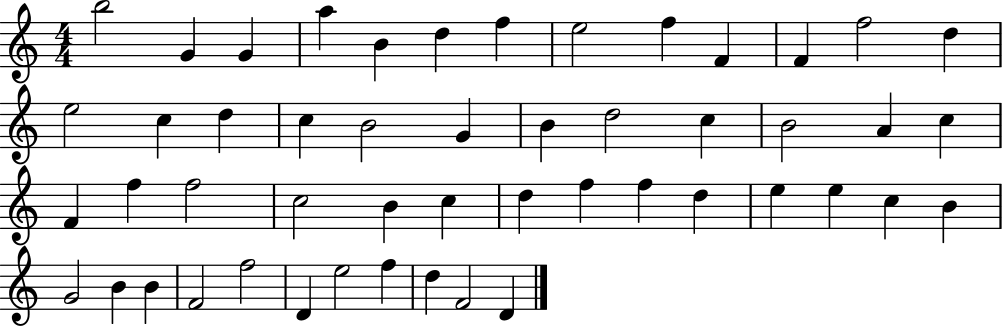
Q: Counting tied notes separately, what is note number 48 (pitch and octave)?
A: D5